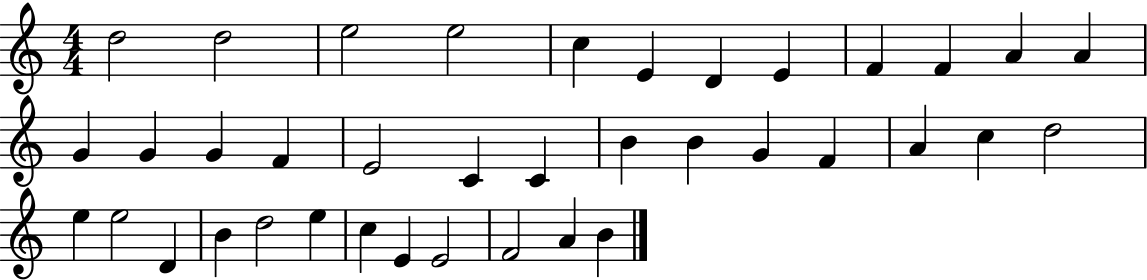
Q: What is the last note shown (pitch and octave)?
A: B4